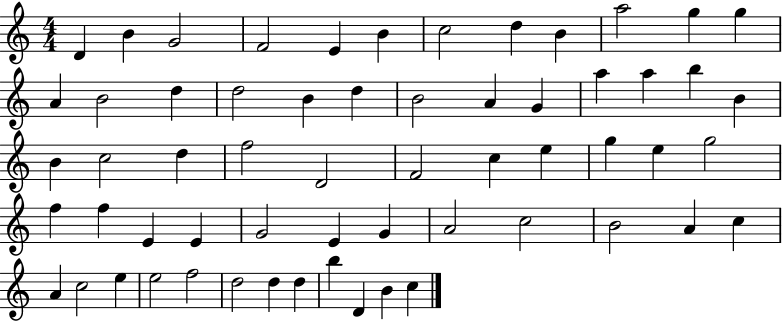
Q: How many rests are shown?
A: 0